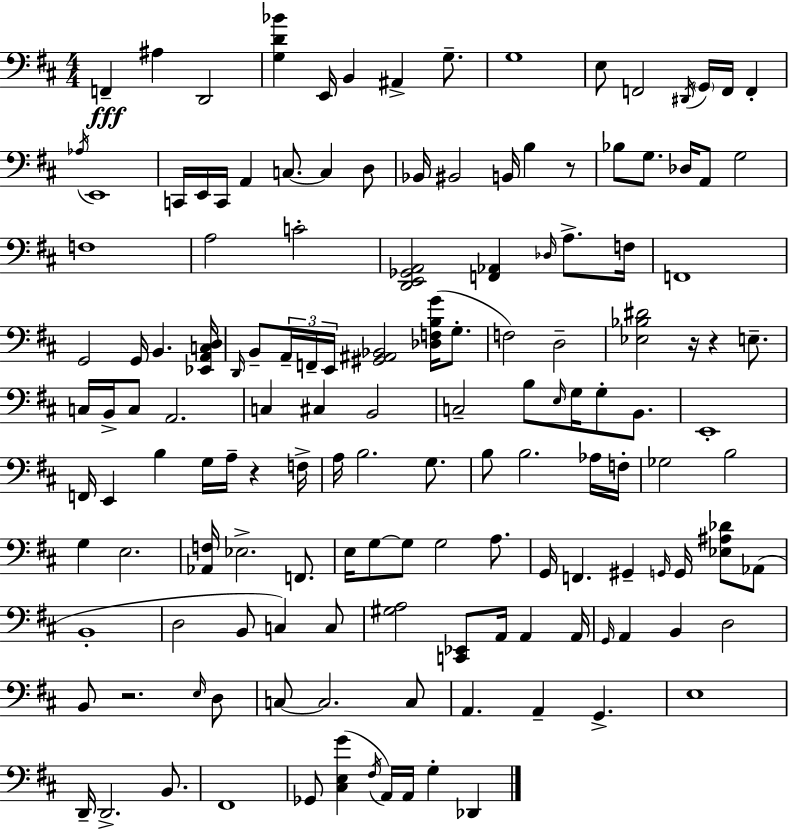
{
  \clef bass
  \numericTimeSignature
  \time 4/4
  \key d \major
  f,4--\fff ais4 d,2 | <g d' bes'>4 e,16 b,4 ais,4-> g8.-- | g1 | e8 f,2 \acciaccatura { dis,16 } \parenthesize g,16 f,16 f,4-. | \break \acciaccatura { aes16 } e,1 | c,16 e,16 c,16 a,4 c8.~ c4 d8 | bes,16 bis,2 b,16 b4 r8 | bes8 g8. des16 a,8 g2 | \break f1 | a2 c'2-. | <d, e, ges, a,>2 <f, aes,>4 \grace { des16 } a8.-> f16 | f,1 | \break g,2 g,16 b,4. <ees, a, c d>16 | \grace { d,16 } b,8-- \tuplet 3/2 { a,16-- f,16-- e,16 } <gis, ais, bes,>2 <des f b g'>16( g8.-. | f2) d2-- | <ees bes dis'>2 r16 r4 e8.-- | \break c16 b,16-> c8 a,2. | c4 cis4 b,2 | c2-- b8 \grace { e16 } g16 g8-. b,8. | e,1-. | \break f,16 e,4 b4 g16 a16-- r4 f16-> | a16 b2. g8. | b8 b2. aes16 f16-. | ges2 b2 | \break g4 e2. | <aes, f>16 ees2.-> f,8. | e16 g8~ g8 g2 a8. | g,16 f,4. gis,4-- \grace { g,16 } g,16 <ees ais des'>8 aes,8( | \break b,1-. | d2 b,8 c4) c8 | <gis a>2 <c, ees,>8 a,16 a,4 a,16 | \grace { g,16 } a,4 b,4 d2 | \break b,8 r2. \grace { e16 } d8 | c8~ c2. c8 | a,4. a,4-- g,4.-> | e1 | \break d,16-- d,2.-> b,8. | fis,1 | ges,8 <cis e g'>4( \acciaccatura { fis16 } a,16) a,16 g4-. des,4 | \bar "|."
}